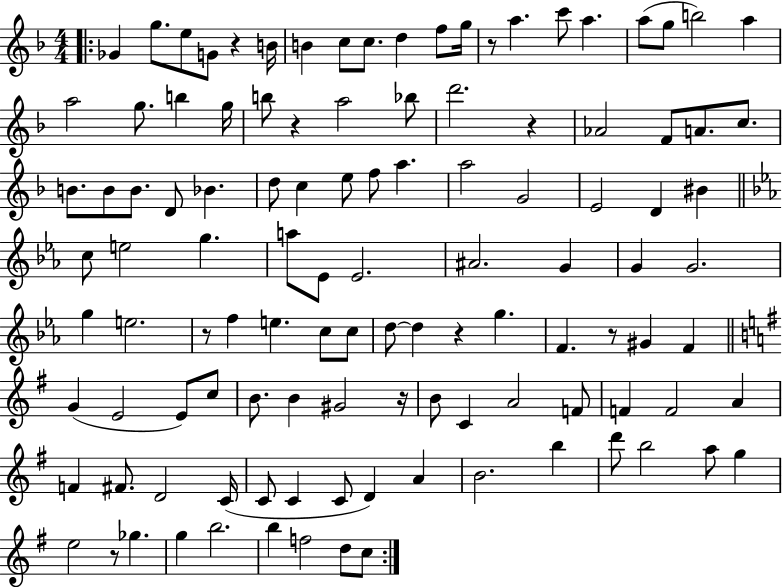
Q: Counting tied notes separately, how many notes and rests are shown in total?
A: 113